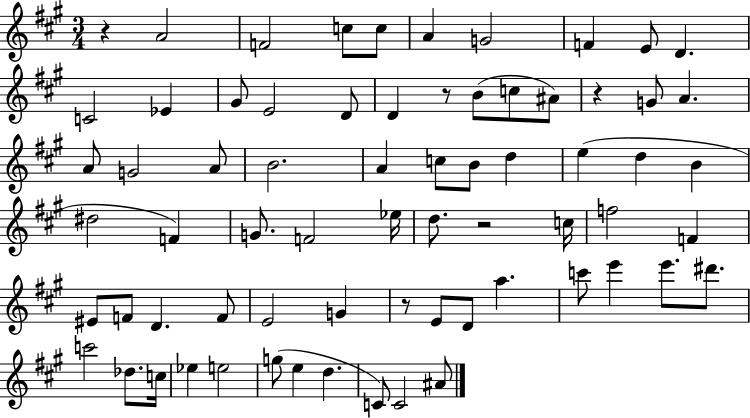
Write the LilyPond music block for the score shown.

{
  \clef treble
  \numericTimeSignature
  \time 3/4
  \key a \major
  r4 a'2 | f'2 c''8 c''8 | a'4 g'2 | f'4 e'8 d'4. | \break c'2 ees'4 | gis'8 e'2 d'8 | d'4 r8 b'8( c''8 ais'8) | r4 g'8 a'4. | \break a'8 g'2 a'8 | b'2. | a'4 c''8 b'8 d''4 | e''4( d''4 b'4 | \break dis''2 f'4) | g'8. f'2 ees''16 | d''8. r2 c''16 | f''2 f'4 | \break eis'8 f'8 d'4. f'8 | e'2 g'4 | r8 e'8 d'8 a''4. | c'''8 e'''4 e'''8. dis'''8. | \break c'''2 des''8. c''16 | ees''4 e''2 | g''8( e''4 d''4. | c'8) c'2 ais'8 | \break \bar "|."
}